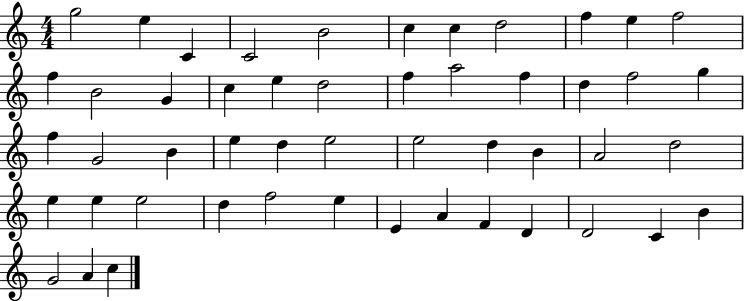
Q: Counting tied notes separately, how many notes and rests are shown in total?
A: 50